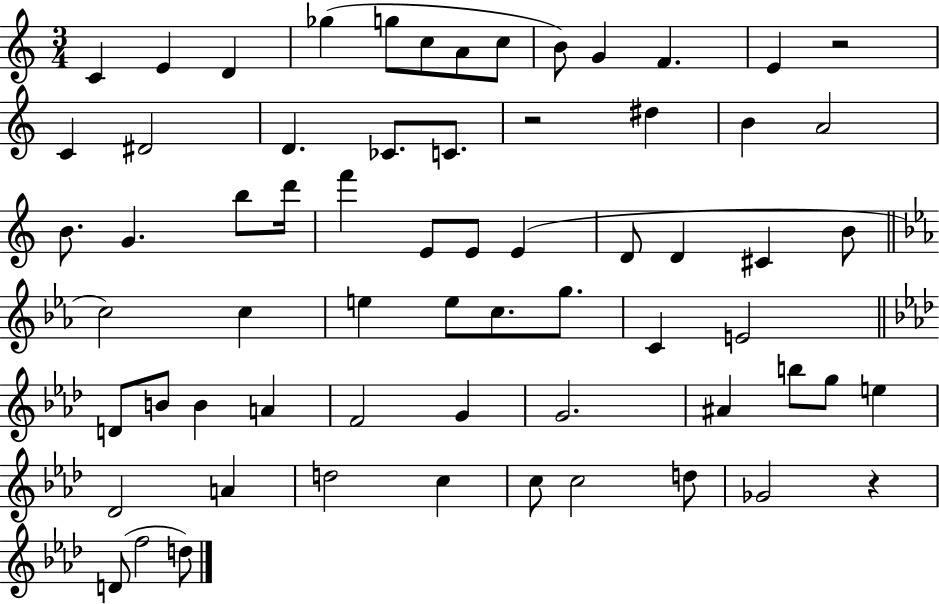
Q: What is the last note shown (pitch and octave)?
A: D5